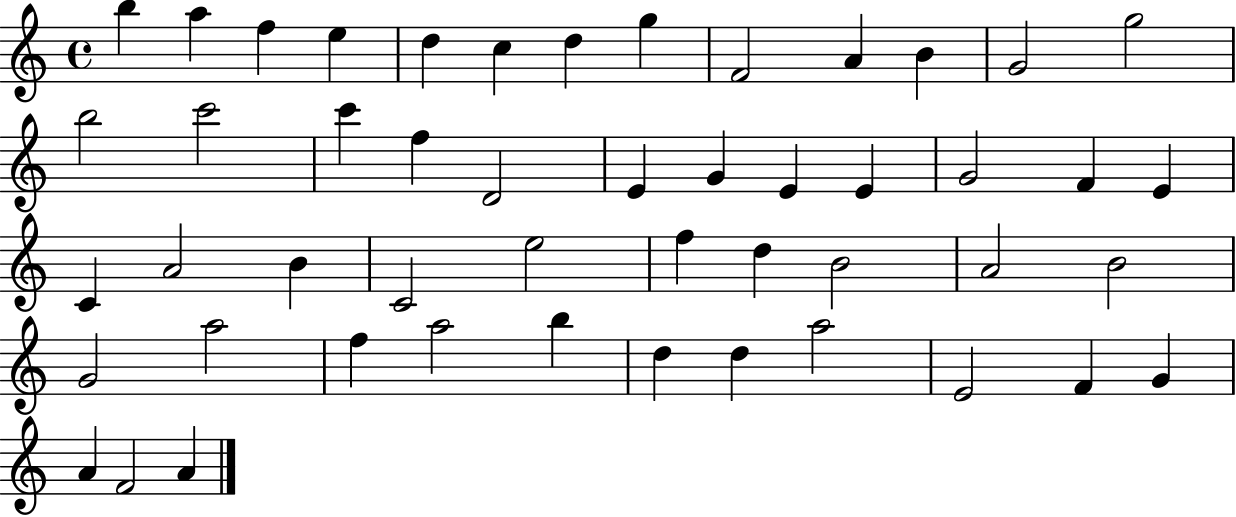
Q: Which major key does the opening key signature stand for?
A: C major